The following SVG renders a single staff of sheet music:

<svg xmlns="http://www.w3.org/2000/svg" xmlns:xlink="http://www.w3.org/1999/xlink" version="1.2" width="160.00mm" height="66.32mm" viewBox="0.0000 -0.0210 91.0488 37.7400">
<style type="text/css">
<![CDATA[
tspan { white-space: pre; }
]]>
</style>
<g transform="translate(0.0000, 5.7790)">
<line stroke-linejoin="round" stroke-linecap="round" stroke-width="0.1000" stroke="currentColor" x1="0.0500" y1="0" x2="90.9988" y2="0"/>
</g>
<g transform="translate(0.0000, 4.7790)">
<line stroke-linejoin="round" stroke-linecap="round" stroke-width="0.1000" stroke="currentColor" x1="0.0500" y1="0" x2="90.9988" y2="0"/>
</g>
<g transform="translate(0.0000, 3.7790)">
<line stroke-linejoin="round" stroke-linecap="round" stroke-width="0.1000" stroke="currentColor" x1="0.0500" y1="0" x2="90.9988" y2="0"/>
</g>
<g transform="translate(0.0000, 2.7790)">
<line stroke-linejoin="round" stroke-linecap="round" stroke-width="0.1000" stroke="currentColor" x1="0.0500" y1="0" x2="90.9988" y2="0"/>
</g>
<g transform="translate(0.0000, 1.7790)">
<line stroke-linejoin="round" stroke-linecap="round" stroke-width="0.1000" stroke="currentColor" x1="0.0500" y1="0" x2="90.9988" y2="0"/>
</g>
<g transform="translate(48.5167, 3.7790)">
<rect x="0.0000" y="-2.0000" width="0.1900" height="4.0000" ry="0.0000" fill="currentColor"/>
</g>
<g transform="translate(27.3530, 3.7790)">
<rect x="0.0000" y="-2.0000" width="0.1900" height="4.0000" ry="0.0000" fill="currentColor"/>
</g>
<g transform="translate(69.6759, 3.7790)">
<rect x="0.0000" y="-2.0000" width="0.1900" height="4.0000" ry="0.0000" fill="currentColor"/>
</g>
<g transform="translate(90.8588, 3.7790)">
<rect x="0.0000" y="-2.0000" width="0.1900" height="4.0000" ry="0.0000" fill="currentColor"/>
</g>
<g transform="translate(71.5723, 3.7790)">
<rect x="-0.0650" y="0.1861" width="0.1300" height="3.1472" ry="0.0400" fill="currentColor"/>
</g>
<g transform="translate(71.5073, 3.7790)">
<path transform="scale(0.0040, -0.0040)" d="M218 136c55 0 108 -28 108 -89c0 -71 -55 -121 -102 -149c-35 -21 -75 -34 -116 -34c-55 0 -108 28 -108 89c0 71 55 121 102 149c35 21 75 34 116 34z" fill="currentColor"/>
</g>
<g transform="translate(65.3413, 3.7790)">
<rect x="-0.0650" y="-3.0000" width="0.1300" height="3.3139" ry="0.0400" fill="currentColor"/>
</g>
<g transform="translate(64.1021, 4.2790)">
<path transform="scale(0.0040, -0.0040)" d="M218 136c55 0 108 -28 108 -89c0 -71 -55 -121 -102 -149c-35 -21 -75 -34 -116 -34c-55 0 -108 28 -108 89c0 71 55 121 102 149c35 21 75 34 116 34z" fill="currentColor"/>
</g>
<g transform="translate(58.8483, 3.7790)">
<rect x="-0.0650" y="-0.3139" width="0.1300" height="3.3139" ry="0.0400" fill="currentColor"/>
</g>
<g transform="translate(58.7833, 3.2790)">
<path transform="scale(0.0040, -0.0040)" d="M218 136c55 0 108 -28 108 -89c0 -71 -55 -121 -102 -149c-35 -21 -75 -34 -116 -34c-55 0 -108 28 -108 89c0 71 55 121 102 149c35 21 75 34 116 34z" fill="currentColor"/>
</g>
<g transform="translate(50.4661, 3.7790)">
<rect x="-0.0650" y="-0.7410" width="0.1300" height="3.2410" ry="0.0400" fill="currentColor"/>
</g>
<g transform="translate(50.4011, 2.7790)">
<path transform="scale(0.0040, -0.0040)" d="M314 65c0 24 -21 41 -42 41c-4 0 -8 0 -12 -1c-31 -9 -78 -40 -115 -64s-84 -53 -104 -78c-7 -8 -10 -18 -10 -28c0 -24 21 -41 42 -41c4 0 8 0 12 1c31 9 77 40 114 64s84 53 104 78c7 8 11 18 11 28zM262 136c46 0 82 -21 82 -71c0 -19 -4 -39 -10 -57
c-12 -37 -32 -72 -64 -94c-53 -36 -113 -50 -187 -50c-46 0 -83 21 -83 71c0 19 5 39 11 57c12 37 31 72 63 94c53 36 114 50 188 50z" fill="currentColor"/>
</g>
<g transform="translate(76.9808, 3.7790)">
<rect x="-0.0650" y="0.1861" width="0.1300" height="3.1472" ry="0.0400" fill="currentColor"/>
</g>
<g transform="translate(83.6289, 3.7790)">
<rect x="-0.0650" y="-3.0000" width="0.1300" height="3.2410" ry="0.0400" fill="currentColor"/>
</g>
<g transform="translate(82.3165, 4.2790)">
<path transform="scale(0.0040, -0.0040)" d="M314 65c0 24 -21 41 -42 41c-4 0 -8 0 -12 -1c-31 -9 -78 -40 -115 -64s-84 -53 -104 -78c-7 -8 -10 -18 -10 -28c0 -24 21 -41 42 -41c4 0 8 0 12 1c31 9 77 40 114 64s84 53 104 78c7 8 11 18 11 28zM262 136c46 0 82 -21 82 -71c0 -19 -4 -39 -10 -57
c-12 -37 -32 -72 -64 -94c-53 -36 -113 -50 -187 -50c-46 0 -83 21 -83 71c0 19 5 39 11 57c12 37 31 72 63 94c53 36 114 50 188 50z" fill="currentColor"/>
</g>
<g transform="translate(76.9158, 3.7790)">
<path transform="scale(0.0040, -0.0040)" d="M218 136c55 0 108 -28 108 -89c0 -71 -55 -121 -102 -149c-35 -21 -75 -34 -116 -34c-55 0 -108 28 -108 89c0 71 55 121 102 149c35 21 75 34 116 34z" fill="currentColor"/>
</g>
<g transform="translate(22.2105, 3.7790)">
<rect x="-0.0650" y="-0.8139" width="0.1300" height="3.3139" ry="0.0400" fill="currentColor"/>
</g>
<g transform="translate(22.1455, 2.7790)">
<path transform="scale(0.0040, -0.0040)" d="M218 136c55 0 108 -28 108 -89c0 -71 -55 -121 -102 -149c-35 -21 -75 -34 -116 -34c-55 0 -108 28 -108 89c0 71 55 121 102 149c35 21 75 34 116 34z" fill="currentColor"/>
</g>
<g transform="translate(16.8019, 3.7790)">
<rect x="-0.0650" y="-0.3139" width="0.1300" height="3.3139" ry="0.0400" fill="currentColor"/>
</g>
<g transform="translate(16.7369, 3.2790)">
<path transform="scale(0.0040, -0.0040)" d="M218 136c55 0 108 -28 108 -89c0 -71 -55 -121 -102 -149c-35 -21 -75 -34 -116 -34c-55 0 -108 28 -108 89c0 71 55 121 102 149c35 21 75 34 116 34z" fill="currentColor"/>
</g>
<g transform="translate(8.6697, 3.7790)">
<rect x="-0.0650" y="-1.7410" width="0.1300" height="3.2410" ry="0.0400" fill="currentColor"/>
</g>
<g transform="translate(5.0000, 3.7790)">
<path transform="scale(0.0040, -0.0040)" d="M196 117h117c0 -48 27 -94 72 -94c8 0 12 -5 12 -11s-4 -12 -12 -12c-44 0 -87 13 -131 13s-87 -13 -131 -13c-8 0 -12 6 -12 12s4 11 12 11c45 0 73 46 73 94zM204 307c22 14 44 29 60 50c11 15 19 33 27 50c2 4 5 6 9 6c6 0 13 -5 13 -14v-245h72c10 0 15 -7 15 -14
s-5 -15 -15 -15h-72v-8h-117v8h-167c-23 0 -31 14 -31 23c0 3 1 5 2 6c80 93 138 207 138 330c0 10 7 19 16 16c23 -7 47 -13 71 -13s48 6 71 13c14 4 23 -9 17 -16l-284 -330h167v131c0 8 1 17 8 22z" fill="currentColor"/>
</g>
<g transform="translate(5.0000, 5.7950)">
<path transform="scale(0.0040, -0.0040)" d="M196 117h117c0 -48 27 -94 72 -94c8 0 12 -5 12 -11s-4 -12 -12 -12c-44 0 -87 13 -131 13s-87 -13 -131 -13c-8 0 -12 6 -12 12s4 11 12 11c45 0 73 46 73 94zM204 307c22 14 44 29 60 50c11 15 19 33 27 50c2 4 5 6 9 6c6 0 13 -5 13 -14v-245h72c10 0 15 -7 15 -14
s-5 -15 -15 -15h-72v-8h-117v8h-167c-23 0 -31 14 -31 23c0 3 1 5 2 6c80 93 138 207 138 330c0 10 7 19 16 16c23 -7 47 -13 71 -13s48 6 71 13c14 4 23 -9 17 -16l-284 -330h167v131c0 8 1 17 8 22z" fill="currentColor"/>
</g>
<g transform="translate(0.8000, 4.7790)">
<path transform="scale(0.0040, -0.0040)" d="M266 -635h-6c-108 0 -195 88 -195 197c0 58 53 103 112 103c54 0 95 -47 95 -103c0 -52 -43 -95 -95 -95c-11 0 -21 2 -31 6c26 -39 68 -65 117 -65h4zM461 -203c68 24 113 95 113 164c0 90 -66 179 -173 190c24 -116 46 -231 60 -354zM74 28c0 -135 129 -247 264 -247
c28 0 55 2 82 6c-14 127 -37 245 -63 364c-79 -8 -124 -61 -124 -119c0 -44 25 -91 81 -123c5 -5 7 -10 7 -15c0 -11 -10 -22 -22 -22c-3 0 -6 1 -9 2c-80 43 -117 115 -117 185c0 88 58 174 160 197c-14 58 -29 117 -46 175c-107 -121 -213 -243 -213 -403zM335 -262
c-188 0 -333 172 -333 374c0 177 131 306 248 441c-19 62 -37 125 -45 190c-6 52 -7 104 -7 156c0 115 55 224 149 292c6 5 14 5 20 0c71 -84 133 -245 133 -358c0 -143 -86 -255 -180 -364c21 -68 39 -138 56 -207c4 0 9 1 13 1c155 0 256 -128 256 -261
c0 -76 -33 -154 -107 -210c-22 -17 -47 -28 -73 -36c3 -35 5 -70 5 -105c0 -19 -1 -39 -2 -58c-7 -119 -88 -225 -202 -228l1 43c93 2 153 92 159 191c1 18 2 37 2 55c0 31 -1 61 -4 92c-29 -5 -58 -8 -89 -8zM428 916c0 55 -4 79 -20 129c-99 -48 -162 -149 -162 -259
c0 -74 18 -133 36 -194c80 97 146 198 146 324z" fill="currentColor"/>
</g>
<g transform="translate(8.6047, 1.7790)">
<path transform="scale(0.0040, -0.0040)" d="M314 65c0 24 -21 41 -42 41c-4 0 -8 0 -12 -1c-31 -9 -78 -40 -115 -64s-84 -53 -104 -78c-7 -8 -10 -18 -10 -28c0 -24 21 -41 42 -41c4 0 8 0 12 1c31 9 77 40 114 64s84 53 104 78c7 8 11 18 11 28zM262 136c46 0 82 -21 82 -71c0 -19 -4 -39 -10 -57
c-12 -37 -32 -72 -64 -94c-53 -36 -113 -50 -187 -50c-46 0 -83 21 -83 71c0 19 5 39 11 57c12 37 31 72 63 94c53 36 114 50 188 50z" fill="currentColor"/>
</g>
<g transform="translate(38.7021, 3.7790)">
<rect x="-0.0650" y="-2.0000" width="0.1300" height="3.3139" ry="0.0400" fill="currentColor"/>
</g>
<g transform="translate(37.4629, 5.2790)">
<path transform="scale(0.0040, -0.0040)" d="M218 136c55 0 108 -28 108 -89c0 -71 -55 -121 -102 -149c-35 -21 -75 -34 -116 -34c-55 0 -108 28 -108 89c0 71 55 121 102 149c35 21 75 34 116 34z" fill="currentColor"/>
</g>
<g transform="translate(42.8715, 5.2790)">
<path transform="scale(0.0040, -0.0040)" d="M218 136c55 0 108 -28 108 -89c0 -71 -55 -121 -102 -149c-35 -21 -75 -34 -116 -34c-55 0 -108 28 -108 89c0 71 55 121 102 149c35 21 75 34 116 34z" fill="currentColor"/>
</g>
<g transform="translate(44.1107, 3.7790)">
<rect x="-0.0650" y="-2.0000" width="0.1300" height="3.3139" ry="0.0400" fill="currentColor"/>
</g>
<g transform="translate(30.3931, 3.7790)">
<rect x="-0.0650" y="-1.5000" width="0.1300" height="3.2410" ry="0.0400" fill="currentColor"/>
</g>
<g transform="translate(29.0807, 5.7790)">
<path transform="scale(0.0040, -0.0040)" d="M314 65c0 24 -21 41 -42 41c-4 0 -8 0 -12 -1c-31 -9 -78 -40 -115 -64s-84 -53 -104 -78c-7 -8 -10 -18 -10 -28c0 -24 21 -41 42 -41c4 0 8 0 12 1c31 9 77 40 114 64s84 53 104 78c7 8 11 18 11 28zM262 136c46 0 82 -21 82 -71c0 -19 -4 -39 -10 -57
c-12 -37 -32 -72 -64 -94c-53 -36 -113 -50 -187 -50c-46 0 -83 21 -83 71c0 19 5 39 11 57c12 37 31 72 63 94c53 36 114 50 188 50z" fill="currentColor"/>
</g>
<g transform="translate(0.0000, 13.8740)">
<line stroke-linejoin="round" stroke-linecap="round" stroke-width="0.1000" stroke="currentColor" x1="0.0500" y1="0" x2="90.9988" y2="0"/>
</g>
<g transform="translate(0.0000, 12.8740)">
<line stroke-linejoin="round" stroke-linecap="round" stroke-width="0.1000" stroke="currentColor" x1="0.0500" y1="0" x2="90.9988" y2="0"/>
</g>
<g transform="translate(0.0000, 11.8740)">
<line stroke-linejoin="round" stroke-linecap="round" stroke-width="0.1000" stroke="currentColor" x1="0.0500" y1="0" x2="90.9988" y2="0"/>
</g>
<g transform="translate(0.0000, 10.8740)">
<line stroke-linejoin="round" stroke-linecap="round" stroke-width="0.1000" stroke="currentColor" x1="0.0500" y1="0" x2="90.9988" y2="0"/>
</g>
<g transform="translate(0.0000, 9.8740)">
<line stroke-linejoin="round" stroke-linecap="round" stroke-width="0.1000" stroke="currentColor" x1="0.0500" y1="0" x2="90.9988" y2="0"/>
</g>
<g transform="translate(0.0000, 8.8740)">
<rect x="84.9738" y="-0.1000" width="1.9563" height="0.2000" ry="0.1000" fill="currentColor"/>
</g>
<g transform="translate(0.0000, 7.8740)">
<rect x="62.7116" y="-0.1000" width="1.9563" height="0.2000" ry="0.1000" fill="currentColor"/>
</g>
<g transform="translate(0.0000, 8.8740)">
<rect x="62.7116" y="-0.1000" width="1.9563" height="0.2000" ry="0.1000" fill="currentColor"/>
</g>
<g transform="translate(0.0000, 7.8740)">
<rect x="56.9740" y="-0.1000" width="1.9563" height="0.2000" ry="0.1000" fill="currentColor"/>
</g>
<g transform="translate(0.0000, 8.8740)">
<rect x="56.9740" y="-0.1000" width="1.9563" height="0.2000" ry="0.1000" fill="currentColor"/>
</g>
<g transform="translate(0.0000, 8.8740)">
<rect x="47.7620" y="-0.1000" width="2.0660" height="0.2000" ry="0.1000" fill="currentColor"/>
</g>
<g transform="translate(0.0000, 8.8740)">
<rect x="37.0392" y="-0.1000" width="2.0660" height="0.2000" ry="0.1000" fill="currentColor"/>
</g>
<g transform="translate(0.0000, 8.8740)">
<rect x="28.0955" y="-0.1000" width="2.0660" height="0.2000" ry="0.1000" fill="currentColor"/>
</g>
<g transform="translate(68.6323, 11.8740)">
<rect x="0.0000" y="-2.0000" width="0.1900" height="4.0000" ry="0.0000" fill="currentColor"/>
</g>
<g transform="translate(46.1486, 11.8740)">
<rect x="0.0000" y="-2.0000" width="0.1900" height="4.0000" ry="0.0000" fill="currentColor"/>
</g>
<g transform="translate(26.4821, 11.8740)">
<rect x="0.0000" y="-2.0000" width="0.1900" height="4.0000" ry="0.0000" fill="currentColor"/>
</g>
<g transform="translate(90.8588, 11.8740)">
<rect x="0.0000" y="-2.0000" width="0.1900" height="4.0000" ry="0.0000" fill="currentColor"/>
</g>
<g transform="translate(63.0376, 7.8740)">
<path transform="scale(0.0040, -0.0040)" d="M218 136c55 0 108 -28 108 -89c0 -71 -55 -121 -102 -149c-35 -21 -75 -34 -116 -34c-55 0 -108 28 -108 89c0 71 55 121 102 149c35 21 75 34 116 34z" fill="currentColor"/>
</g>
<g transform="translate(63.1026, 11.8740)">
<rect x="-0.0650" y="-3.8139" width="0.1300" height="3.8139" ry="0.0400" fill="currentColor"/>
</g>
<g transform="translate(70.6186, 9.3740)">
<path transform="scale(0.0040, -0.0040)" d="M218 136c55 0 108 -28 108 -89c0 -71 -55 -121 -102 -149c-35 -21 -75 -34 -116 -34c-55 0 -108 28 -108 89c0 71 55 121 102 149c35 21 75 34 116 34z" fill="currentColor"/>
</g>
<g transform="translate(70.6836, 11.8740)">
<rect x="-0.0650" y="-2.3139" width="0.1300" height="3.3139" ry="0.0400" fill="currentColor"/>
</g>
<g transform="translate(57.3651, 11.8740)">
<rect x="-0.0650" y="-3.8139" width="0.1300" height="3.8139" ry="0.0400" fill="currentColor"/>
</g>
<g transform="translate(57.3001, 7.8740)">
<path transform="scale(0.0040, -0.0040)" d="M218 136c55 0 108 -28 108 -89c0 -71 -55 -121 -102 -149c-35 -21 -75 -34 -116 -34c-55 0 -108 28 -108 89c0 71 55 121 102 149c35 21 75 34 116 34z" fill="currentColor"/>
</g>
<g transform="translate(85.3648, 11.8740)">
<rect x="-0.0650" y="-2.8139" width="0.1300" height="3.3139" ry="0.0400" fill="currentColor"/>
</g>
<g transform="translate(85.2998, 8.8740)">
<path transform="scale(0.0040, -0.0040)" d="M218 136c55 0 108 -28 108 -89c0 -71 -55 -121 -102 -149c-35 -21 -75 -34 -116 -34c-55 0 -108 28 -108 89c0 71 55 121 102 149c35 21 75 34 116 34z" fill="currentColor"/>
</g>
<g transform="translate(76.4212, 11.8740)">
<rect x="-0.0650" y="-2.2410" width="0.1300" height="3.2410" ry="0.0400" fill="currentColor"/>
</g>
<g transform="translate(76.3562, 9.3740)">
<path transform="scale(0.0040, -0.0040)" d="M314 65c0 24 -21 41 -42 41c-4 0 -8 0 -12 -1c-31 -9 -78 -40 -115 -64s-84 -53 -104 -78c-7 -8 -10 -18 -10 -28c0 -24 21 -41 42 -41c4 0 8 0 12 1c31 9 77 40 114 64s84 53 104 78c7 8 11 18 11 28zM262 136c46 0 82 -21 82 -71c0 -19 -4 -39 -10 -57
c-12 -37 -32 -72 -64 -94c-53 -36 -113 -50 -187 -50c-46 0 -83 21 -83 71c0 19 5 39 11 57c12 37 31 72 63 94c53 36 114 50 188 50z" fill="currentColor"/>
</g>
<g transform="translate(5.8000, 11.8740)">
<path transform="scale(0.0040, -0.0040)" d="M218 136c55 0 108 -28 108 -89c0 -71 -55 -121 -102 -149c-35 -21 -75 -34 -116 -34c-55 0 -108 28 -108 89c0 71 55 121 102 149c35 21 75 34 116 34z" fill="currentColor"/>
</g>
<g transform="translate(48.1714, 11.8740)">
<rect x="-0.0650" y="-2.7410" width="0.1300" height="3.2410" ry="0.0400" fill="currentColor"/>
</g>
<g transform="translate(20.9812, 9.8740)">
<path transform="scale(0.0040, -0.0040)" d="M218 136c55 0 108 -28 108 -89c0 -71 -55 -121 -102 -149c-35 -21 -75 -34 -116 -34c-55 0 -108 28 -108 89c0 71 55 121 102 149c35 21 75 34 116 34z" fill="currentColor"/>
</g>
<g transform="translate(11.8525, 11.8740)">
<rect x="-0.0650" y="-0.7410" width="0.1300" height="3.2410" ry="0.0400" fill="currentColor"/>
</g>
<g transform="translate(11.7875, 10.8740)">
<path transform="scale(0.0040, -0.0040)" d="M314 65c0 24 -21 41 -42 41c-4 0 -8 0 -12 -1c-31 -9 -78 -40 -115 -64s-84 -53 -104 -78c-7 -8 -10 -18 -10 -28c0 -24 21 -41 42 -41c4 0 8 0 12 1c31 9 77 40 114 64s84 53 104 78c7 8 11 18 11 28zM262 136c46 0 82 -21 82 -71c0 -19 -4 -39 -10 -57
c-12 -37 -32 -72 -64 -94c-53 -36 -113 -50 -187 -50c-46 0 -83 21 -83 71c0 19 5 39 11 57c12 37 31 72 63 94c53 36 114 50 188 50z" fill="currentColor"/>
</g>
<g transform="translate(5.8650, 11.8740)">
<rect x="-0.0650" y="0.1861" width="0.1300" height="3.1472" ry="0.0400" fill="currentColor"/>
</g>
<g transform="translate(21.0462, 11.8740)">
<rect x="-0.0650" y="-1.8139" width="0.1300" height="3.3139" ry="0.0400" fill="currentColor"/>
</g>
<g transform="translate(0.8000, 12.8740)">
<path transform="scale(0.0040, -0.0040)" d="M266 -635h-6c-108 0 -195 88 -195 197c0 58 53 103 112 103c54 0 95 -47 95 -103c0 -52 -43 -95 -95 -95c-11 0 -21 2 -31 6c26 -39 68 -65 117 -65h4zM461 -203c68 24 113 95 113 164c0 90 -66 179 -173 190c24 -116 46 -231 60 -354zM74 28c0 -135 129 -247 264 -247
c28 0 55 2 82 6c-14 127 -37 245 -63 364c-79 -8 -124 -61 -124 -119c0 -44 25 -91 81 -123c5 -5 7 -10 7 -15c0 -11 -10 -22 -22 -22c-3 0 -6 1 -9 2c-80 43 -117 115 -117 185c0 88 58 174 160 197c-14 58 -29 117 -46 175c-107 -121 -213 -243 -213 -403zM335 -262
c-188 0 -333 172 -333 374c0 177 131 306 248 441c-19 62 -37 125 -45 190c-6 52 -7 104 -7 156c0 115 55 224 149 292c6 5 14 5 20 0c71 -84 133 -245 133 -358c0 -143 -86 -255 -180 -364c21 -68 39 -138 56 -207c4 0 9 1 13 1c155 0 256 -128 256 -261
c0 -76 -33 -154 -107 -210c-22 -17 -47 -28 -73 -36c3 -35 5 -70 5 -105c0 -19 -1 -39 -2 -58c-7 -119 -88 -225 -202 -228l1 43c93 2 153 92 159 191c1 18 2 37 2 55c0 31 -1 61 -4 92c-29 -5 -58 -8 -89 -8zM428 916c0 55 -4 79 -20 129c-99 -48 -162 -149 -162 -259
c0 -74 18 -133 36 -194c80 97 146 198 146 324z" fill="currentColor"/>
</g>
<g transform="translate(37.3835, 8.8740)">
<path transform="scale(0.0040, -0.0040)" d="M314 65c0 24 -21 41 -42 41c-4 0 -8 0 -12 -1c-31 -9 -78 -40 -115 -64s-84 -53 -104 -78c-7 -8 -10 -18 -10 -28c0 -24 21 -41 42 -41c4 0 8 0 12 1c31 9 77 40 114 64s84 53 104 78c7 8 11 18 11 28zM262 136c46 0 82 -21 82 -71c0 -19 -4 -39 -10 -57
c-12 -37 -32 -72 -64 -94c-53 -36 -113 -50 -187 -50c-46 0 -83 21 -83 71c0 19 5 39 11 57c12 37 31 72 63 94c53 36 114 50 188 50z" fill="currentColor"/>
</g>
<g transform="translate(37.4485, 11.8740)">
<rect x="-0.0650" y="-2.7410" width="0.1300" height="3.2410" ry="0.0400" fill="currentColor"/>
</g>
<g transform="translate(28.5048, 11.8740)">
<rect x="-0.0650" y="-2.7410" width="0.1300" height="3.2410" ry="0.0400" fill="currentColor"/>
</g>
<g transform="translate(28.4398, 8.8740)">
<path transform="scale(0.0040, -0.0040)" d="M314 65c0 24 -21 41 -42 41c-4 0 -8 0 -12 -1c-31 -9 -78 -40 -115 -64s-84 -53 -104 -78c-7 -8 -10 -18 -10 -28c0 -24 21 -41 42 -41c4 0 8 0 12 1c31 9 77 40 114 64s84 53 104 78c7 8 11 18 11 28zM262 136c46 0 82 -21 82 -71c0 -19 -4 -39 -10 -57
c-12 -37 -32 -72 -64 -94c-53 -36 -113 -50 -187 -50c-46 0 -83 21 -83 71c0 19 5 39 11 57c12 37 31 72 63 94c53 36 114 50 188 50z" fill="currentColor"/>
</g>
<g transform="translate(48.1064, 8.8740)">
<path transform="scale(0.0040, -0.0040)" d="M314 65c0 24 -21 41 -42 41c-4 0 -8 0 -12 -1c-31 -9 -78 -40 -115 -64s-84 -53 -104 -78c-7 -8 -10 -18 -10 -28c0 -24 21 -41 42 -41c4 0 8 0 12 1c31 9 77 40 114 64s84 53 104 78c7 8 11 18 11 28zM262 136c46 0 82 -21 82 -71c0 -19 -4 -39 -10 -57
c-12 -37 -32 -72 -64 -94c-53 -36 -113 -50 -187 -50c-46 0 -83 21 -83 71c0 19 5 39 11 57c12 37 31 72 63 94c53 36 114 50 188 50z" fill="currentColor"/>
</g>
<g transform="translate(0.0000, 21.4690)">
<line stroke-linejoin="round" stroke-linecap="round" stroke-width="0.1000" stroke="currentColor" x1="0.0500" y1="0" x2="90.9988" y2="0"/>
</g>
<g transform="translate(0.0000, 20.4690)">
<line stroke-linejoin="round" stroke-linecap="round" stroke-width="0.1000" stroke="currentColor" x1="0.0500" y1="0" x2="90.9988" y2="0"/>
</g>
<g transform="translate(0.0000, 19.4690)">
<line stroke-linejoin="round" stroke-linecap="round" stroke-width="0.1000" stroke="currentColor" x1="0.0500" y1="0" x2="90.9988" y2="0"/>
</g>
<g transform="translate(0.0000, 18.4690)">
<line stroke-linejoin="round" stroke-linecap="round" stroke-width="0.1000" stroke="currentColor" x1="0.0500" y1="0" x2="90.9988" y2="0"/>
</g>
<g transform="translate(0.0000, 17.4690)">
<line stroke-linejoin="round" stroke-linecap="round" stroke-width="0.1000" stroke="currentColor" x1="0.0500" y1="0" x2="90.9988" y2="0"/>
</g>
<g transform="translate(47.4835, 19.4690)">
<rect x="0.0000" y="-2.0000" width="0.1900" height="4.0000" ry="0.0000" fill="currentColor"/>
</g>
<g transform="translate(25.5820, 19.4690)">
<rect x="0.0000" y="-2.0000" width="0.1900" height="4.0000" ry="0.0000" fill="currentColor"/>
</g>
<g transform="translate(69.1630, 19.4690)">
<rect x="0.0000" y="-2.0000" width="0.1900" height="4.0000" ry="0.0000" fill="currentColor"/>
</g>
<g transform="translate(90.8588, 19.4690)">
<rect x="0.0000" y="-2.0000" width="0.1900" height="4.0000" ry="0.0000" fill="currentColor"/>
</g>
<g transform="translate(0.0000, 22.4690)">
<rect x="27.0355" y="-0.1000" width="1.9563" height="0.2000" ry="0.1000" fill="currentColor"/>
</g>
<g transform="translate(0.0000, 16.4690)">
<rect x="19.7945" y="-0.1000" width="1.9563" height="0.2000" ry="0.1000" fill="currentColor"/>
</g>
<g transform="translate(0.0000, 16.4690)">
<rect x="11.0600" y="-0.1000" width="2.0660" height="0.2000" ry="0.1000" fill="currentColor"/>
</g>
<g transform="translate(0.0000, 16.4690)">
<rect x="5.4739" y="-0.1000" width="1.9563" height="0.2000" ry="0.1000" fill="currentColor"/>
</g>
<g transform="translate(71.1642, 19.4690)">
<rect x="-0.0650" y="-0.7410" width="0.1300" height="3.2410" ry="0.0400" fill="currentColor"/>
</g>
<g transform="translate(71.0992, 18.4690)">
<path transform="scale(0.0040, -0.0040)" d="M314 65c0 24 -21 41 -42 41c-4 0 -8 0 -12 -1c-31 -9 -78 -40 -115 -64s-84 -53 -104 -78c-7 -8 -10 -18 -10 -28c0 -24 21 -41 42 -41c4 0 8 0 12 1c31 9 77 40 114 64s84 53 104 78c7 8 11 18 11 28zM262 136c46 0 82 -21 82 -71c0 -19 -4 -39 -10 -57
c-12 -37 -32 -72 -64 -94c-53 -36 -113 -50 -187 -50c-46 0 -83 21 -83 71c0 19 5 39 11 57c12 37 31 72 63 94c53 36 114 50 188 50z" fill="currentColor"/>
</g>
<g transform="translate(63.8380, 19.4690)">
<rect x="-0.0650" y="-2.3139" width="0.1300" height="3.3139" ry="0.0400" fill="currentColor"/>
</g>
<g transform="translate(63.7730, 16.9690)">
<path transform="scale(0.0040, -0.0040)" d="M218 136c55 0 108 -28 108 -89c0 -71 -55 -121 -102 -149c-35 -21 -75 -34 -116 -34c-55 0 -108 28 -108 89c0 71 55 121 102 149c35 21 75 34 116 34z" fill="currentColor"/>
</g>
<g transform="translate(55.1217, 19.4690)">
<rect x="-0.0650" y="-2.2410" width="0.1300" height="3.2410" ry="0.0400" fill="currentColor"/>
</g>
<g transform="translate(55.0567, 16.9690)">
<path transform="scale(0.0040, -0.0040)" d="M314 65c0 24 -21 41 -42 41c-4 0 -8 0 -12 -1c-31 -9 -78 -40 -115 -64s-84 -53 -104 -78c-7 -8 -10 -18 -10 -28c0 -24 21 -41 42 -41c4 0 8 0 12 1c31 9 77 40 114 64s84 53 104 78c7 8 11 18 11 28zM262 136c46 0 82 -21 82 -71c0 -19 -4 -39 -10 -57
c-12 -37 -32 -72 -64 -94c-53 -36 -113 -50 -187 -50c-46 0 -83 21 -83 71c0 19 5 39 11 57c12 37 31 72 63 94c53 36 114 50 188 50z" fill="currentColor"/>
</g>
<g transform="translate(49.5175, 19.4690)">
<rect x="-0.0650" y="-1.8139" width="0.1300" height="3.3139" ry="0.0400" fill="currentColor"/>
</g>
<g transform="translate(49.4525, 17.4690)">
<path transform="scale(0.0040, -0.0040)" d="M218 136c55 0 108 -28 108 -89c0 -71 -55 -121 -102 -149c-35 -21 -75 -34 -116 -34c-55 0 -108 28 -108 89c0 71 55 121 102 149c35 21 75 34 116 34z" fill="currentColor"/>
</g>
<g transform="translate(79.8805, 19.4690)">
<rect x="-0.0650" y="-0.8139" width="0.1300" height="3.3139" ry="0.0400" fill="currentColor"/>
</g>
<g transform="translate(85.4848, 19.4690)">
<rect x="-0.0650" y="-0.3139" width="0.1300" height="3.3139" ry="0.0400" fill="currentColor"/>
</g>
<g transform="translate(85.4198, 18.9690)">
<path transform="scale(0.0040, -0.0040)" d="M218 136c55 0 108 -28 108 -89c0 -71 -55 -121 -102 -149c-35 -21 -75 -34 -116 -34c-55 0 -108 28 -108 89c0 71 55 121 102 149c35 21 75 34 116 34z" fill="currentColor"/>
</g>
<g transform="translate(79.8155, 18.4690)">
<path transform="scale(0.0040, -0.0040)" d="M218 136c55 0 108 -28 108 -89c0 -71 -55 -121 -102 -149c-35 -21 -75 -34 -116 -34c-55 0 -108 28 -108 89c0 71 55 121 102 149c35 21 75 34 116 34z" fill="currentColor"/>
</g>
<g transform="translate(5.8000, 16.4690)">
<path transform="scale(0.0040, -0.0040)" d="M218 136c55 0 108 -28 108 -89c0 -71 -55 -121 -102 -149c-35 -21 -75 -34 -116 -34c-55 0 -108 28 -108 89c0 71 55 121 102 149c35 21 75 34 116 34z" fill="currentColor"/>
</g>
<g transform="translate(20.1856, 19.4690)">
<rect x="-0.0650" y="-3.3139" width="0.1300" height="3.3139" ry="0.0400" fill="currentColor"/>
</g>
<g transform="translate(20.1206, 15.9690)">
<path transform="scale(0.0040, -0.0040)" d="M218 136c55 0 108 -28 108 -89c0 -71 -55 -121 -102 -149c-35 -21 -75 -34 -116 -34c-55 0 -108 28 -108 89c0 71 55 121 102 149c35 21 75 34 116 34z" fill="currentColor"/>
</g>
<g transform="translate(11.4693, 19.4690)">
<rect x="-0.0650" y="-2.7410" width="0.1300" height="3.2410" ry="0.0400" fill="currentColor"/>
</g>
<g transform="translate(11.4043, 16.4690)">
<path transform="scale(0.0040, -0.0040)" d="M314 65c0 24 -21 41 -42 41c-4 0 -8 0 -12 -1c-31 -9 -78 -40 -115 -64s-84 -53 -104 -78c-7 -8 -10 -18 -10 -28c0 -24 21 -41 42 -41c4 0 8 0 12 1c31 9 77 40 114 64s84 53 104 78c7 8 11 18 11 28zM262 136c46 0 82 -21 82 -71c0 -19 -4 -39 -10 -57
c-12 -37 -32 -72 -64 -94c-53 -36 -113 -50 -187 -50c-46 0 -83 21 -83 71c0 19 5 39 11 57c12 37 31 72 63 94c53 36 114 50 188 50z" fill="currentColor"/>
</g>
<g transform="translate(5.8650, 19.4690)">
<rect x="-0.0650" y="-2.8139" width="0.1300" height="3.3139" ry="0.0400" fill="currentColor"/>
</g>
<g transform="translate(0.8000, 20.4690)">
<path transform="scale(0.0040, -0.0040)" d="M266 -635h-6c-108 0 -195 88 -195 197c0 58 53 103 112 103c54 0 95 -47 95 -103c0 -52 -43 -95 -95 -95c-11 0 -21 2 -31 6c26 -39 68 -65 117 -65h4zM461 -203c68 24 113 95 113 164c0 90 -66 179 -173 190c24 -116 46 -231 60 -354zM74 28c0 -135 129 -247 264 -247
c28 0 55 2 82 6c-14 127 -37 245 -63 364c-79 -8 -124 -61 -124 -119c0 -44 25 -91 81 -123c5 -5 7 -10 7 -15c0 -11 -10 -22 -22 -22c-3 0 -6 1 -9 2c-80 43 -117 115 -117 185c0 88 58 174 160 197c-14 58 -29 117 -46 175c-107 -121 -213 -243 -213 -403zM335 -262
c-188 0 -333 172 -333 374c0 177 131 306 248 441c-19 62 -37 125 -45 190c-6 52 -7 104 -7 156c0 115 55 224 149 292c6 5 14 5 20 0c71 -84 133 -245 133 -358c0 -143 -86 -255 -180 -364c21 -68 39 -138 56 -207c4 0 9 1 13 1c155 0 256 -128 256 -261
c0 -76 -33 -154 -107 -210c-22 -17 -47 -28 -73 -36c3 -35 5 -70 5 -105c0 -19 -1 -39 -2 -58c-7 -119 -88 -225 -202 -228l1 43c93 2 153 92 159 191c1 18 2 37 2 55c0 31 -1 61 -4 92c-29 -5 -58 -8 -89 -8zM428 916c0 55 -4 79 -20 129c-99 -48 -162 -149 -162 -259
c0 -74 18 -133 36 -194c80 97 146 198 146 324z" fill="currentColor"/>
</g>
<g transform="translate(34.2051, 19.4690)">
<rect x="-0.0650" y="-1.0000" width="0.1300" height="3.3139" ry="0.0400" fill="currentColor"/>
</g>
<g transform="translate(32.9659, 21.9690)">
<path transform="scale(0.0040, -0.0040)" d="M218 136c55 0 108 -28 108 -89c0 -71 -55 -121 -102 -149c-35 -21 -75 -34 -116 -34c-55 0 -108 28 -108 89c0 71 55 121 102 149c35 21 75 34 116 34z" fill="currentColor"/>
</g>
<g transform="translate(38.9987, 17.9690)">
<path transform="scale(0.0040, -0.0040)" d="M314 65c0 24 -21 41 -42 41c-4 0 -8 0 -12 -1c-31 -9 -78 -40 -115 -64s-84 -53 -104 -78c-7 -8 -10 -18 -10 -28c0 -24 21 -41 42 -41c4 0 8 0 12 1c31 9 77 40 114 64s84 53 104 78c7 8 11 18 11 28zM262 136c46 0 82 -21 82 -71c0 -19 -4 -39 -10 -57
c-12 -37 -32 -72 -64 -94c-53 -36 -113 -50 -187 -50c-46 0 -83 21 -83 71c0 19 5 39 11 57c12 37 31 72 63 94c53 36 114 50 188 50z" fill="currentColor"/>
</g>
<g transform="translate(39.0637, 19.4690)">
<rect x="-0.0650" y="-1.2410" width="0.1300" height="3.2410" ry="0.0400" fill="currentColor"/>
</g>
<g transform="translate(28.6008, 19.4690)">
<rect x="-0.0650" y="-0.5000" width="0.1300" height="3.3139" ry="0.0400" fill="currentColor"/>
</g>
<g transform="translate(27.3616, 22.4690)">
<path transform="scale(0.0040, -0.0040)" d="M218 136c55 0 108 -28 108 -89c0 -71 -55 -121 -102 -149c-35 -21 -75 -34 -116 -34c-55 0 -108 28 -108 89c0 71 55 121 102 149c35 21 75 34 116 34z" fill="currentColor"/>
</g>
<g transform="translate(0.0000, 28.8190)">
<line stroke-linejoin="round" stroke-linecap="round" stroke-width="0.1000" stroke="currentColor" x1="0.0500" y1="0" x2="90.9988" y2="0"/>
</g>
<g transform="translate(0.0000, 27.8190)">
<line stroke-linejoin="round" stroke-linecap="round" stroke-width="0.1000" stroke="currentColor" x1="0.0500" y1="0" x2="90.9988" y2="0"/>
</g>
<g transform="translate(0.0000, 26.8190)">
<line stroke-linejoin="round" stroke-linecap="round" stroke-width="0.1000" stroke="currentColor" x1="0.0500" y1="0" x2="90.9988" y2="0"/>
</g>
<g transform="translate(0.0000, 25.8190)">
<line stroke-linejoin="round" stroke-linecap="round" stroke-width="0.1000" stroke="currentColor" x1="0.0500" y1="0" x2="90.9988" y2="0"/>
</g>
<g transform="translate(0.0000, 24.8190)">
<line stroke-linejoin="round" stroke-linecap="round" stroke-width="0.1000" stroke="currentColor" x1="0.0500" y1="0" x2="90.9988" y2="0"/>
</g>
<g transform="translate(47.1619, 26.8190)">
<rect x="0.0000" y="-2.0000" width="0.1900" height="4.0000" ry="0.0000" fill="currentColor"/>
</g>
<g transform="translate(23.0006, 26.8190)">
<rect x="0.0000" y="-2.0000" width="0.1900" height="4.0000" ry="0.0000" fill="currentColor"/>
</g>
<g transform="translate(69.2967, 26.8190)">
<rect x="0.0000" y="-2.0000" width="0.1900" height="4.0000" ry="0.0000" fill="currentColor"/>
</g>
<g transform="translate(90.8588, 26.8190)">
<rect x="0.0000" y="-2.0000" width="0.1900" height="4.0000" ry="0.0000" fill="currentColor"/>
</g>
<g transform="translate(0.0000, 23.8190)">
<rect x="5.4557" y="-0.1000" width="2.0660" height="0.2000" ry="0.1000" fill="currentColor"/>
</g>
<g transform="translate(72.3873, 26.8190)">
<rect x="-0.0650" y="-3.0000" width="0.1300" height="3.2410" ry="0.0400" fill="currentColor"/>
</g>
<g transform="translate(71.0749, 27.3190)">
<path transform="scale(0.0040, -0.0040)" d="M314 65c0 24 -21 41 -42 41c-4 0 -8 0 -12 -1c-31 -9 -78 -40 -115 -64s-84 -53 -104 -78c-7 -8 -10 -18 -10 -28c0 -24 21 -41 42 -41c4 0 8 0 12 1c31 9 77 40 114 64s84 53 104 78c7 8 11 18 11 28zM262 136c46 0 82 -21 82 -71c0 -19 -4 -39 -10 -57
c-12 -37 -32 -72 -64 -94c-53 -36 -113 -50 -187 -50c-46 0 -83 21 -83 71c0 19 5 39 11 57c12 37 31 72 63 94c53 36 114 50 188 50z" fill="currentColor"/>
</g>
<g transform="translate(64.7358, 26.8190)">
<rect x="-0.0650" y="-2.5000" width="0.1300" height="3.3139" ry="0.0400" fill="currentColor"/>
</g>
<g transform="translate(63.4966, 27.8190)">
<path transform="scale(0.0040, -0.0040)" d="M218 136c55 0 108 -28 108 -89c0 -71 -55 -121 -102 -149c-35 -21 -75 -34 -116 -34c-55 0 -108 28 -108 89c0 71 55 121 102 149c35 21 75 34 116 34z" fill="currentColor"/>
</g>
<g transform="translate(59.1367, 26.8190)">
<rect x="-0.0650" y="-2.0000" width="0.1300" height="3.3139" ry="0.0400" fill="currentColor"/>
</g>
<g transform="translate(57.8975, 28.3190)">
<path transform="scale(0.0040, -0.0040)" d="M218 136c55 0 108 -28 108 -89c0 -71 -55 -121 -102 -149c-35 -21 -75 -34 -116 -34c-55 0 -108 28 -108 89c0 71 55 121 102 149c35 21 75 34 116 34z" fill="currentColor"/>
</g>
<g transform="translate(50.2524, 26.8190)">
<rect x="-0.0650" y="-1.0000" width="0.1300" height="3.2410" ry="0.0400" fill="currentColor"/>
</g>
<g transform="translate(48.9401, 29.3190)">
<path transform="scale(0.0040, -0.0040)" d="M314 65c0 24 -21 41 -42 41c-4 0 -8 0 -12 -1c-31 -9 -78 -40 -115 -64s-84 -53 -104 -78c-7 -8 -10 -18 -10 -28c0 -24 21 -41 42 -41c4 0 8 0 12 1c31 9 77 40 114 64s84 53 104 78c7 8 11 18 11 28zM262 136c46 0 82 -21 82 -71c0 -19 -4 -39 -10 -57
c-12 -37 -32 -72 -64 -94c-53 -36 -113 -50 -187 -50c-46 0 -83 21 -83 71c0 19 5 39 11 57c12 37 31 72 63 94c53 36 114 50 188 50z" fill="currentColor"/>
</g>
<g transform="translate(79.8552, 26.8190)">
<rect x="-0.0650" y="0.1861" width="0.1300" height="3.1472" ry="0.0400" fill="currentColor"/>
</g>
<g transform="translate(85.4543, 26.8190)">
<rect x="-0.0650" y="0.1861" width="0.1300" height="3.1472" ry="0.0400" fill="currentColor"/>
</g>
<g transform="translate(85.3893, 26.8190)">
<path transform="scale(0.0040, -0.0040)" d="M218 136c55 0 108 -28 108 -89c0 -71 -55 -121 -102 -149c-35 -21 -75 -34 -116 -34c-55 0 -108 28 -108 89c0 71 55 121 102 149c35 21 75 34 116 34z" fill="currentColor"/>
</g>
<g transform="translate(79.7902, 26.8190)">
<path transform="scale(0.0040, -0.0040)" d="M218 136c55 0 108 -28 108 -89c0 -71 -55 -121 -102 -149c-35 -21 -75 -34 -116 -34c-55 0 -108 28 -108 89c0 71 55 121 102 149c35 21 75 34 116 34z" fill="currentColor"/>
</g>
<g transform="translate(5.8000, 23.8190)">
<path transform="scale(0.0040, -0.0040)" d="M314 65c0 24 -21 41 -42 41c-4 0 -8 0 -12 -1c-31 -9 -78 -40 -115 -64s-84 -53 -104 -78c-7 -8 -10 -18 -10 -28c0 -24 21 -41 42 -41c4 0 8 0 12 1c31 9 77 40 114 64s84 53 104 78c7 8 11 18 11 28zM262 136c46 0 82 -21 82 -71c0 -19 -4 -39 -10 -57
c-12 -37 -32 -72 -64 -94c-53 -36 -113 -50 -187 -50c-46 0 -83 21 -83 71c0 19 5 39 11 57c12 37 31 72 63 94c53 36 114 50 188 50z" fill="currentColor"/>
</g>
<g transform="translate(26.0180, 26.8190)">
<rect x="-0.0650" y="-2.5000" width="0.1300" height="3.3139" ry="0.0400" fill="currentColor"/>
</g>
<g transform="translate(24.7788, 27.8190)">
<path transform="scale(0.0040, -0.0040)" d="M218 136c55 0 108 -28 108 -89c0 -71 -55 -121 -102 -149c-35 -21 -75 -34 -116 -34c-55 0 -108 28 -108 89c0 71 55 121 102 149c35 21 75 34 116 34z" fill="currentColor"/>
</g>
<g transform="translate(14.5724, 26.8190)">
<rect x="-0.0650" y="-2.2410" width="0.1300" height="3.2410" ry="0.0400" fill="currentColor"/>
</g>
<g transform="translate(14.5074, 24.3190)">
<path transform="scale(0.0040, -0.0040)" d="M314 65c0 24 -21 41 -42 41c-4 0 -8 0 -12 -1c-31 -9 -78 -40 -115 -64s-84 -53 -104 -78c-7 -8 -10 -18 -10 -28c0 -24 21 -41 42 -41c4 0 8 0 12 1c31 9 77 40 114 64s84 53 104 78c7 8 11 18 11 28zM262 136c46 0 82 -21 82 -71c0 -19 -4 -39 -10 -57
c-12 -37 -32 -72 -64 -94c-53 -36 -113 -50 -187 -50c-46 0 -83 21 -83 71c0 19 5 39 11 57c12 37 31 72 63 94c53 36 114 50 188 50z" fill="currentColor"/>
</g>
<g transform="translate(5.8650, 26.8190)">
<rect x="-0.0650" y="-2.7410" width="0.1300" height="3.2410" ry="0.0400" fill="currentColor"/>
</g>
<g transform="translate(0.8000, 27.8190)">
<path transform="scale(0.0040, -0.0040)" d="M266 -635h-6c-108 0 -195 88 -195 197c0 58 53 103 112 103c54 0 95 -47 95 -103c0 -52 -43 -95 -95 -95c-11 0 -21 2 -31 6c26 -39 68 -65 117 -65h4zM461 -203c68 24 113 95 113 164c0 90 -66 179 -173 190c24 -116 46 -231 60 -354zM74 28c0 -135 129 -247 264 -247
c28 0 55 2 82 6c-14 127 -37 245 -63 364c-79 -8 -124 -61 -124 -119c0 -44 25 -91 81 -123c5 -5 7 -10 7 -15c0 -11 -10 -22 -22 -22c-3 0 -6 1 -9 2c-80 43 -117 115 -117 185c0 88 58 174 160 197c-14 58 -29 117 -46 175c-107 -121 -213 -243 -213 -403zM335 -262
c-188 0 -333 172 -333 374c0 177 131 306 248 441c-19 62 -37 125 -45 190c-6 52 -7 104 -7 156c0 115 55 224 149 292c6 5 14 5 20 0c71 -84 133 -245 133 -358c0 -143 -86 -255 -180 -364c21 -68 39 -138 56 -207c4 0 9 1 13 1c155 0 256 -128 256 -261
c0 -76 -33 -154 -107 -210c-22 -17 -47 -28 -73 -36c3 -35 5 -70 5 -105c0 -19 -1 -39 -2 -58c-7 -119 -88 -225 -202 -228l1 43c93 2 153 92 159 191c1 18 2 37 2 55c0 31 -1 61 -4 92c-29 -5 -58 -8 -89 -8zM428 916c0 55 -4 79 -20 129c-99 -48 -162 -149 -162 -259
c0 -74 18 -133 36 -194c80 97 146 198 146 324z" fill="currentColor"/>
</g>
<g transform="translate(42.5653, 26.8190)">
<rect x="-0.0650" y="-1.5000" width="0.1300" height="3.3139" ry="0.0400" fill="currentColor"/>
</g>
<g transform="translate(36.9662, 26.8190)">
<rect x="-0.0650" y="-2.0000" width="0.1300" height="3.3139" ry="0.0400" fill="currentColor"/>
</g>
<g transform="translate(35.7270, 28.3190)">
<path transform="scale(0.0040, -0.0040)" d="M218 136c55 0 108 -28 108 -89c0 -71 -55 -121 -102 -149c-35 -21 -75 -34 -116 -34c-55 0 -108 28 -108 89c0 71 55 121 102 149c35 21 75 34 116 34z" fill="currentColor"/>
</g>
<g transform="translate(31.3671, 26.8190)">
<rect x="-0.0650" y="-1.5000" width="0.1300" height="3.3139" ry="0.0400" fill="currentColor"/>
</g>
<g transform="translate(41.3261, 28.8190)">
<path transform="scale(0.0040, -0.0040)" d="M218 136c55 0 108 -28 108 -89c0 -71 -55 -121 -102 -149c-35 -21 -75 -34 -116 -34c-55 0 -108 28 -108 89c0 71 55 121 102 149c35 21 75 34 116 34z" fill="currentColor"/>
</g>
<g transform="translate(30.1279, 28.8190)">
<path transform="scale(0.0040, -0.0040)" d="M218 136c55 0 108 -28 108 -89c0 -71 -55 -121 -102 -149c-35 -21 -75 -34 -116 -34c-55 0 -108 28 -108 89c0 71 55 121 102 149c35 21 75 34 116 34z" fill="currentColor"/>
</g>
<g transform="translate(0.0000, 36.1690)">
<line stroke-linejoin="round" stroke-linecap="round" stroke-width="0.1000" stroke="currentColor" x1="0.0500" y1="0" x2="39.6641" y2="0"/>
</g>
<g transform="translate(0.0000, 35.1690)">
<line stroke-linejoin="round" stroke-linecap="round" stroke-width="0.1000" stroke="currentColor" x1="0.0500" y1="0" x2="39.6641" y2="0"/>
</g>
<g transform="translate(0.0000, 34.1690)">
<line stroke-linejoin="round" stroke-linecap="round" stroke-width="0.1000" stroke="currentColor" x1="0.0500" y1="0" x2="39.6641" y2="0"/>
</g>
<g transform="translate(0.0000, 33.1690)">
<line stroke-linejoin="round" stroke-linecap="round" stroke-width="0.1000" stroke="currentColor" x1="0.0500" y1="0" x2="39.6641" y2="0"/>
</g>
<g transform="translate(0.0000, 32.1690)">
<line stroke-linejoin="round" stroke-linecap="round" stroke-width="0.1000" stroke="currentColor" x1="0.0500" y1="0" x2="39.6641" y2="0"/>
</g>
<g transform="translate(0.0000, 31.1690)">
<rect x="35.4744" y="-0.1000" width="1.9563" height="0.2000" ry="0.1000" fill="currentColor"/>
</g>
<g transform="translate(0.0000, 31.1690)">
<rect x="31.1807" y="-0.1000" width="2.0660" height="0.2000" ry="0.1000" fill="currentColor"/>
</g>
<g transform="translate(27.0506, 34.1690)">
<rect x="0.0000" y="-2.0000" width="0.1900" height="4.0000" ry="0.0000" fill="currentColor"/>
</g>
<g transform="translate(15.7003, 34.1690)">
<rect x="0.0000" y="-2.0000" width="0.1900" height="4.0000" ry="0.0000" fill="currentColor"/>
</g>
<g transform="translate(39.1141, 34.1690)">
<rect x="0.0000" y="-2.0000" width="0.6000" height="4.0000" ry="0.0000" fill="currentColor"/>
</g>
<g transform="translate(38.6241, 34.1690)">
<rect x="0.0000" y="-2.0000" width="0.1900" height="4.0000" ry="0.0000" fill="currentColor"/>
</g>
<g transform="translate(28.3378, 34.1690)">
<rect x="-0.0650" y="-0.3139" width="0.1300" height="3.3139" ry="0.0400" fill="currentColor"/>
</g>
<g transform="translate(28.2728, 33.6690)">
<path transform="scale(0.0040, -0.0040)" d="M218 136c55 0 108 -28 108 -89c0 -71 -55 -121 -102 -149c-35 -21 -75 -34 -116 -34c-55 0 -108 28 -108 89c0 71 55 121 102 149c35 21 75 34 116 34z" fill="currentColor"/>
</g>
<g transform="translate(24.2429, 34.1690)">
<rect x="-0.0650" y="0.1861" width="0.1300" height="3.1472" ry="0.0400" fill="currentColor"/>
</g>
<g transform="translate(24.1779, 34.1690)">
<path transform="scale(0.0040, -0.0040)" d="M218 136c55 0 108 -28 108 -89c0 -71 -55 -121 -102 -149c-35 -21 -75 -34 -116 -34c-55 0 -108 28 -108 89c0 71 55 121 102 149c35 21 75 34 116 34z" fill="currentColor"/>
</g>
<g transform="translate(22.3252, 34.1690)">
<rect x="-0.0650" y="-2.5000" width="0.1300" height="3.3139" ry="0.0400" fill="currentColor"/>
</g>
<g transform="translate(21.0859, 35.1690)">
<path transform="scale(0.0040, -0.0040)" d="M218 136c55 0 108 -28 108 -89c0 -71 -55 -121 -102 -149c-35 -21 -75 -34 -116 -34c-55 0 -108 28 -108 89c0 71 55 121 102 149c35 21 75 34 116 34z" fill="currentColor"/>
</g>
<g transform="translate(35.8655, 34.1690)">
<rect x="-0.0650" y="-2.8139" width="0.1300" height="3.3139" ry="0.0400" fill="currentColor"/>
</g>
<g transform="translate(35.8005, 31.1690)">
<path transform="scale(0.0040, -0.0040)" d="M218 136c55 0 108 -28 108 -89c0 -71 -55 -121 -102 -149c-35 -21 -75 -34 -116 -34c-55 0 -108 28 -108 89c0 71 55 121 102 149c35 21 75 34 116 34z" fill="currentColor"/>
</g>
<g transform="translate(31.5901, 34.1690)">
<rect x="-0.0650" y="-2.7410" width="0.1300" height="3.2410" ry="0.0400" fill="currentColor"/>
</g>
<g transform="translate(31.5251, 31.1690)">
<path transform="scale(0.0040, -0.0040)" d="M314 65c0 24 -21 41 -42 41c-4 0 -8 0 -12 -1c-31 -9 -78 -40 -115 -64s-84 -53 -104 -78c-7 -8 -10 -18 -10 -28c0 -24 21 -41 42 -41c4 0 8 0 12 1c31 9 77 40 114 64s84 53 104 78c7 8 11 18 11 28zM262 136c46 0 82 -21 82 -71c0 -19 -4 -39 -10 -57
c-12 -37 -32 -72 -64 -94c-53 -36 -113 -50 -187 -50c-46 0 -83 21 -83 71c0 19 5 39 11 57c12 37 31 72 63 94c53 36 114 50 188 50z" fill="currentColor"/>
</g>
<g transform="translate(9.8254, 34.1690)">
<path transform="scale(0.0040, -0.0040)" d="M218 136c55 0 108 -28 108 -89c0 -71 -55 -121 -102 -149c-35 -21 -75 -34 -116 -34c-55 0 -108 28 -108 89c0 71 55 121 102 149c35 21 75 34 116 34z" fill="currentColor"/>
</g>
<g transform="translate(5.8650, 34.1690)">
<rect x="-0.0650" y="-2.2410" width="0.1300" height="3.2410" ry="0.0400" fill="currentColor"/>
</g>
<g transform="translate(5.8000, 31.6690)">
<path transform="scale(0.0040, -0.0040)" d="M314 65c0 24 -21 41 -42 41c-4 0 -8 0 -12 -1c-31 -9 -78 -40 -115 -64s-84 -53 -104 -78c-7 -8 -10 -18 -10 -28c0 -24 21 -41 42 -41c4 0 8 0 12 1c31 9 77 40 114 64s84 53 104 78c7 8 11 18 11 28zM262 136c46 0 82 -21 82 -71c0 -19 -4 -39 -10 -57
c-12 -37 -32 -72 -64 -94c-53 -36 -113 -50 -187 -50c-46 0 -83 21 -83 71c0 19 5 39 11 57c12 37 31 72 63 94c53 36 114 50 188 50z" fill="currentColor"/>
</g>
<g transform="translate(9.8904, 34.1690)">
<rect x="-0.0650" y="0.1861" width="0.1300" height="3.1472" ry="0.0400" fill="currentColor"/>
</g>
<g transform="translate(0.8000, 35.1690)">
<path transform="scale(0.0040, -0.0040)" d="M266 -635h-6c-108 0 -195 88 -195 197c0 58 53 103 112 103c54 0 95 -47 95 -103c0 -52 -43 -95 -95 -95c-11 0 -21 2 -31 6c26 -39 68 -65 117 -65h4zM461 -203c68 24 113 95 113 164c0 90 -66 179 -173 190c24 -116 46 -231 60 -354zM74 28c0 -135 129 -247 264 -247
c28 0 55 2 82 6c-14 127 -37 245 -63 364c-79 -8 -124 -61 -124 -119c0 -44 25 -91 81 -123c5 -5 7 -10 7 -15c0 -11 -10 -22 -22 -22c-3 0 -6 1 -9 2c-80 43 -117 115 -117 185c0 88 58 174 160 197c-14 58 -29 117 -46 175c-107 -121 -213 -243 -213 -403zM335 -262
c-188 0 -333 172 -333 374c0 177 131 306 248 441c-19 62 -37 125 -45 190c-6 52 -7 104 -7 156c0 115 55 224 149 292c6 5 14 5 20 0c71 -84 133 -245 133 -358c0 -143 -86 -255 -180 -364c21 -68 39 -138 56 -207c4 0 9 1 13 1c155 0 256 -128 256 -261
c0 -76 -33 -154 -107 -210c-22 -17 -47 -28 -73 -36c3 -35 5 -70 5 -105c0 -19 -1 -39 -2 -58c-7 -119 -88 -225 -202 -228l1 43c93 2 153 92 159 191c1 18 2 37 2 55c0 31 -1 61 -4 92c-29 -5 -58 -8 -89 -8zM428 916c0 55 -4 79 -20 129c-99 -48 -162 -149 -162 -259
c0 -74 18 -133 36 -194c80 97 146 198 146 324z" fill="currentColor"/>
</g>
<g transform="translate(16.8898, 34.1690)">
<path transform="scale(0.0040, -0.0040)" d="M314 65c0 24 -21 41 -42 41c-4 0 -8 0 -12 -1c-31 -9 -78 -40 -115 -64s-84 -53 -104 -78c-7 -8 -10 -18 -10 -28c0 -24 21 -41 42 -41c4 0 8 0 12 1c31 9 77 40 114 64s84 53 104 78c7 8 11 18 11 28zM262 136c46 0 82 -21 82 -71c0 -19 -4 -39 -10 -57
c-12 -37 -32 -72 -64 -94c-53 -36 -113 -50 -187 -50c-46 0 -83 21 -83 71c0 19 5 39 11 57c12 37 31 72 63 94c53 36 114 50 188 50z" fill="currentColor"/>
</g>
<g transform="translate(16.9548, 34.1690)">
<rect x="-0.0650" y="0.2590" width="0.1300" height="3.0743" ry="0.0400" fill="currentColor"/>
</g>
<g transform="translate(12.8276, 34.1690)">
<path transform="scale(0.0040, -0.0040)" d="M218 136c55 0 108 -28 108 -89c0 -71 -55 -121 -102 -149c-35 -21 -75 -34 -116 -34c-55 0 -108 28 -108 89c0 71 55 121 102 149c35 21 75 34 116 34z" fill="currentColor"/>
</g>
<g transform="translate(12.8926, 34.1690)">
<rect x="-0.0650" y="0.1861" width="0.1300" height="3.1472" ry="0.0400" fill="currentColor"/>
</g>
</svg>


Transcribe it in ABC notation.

X:1
T:
M:4/4
L:1/8
K:C
f4 c2 d2 | E4 F2 F2 | d4 c2 A2 | B2 B2 A4 |
B2 d4 f2 | a4 a4 | a4 c'2 c'2 | g2 g4 a2 |
a2 a4 b2 | C2 D2 e4 | f2 g4 g2 | d4 d2 c2 |
a4 g4 | G2 E2 F2 E2 | D4 F2 G2 | A4 B2 B2 |
g4 B2 B2 | B4 G2 B2 | c2 a4 a2 |]